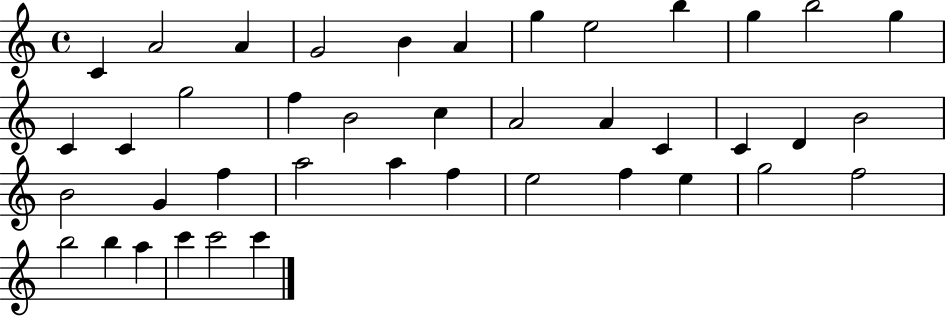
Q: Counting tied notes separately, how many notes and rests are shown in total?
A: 41